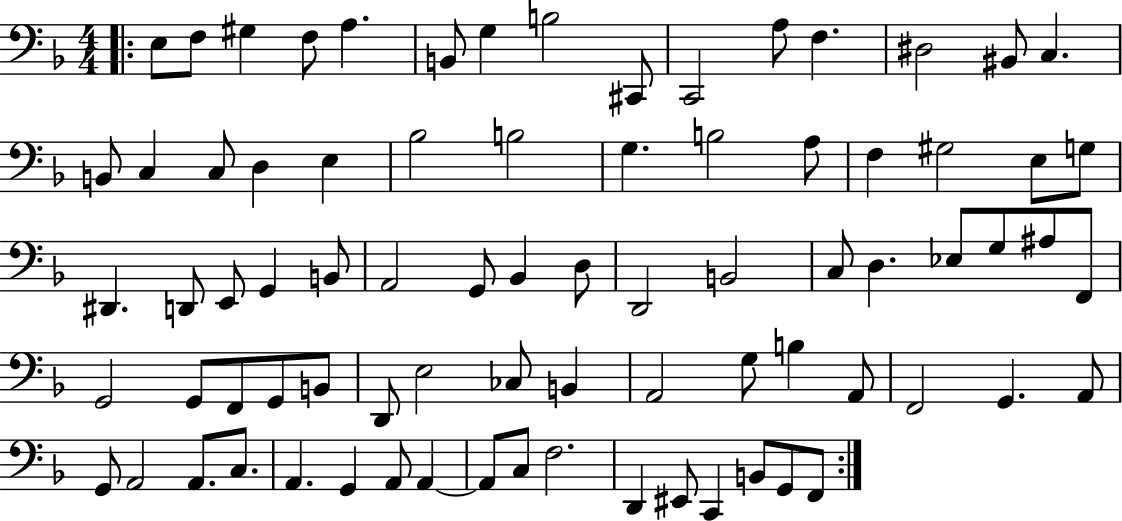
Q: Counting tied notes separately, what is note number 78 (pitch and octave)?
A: G2